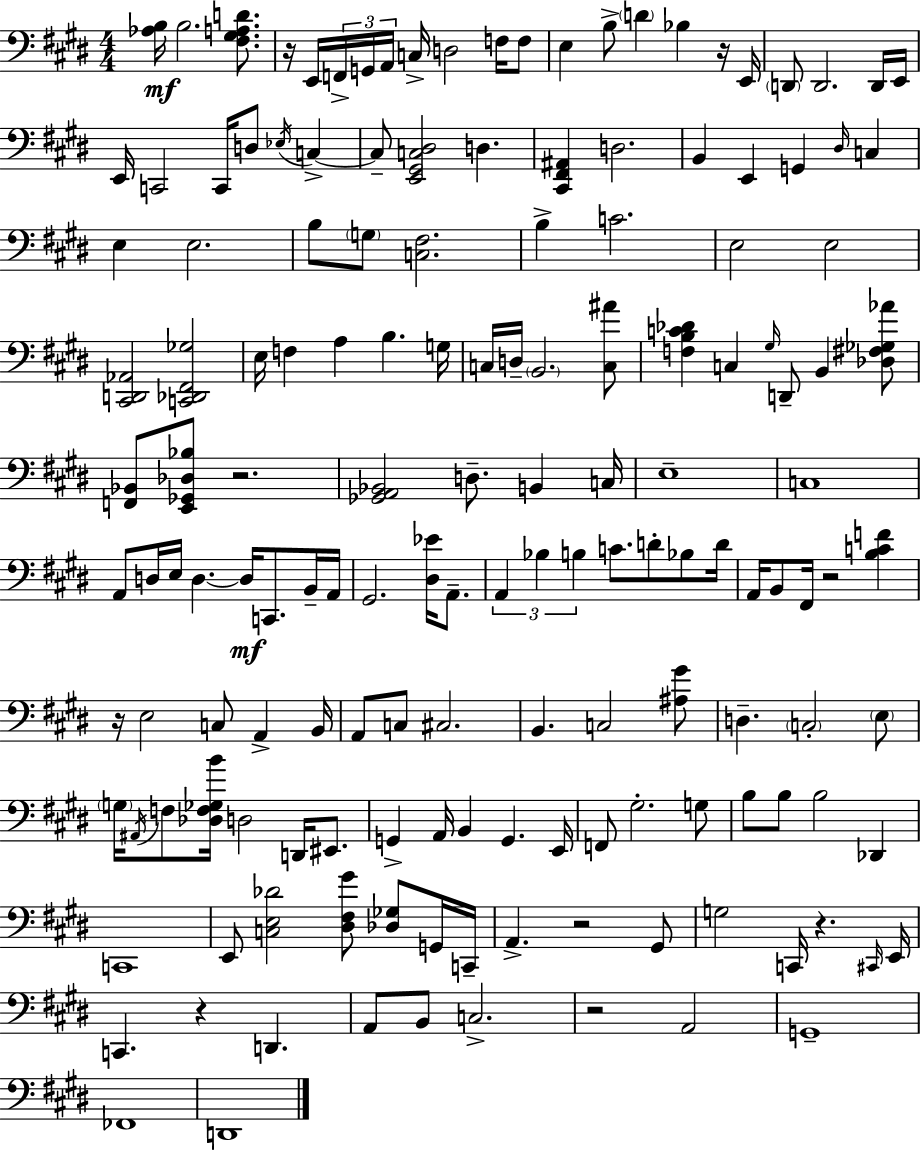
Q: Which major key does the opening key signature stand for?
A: E major